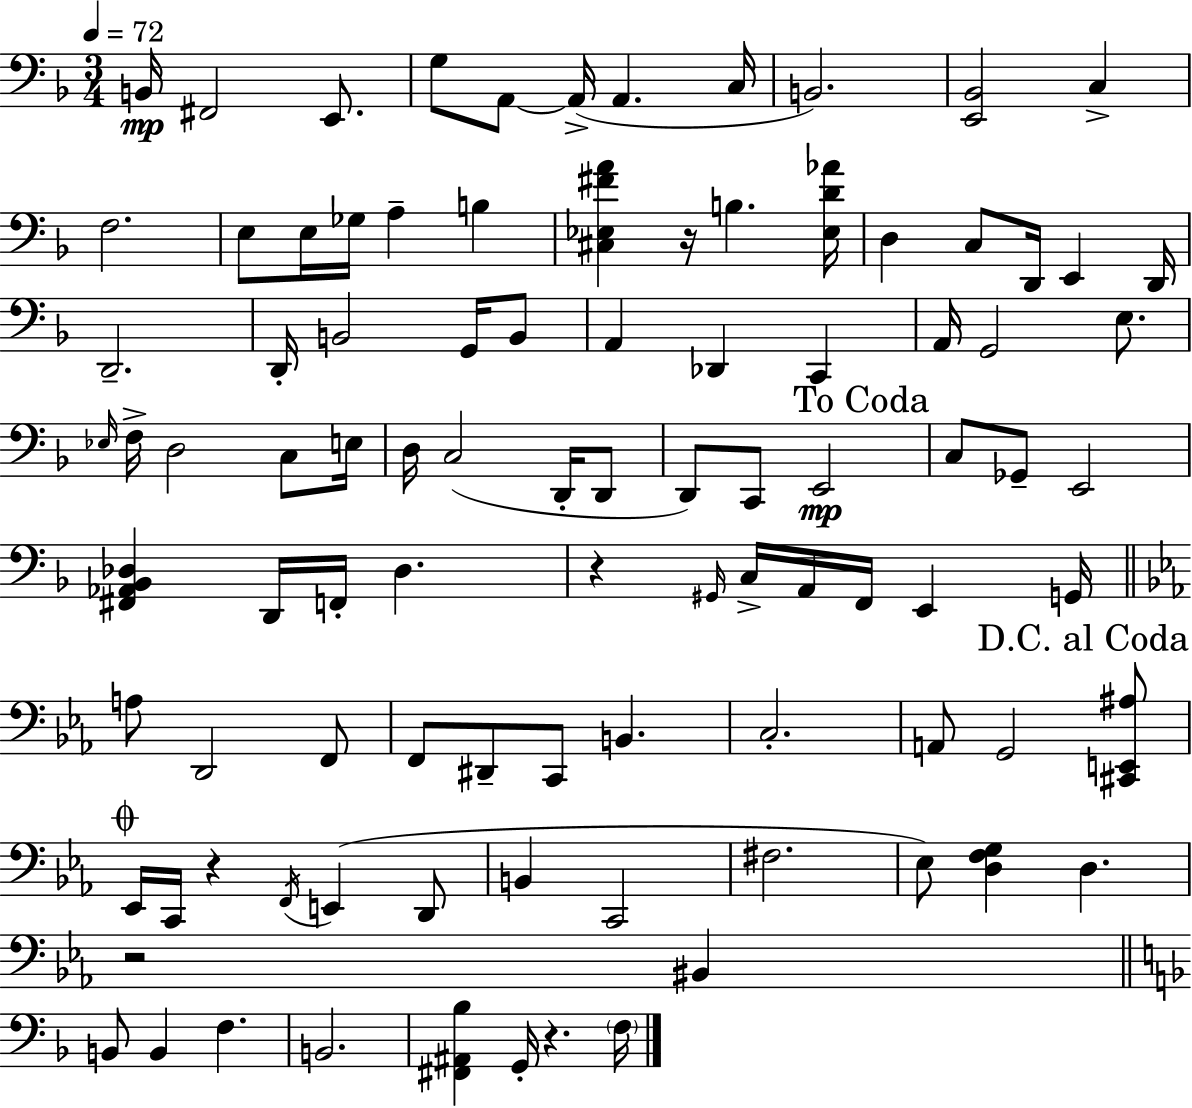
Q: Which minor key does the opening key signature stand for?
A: D minor